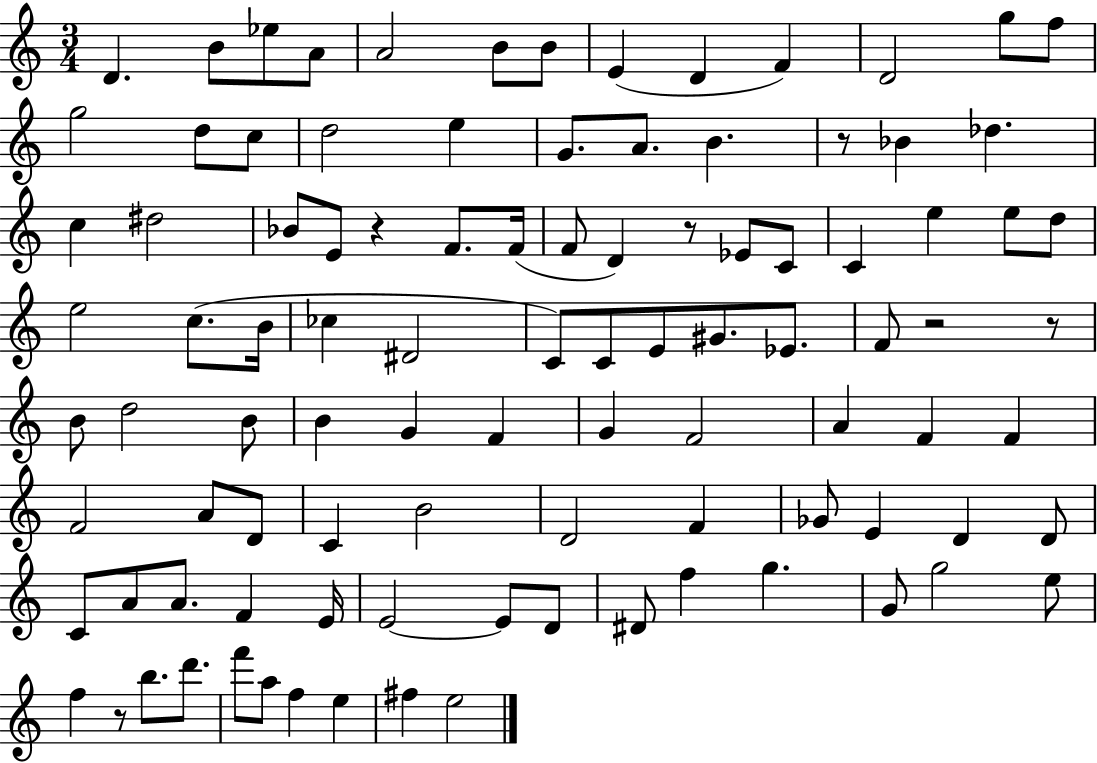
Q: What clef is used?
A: treble